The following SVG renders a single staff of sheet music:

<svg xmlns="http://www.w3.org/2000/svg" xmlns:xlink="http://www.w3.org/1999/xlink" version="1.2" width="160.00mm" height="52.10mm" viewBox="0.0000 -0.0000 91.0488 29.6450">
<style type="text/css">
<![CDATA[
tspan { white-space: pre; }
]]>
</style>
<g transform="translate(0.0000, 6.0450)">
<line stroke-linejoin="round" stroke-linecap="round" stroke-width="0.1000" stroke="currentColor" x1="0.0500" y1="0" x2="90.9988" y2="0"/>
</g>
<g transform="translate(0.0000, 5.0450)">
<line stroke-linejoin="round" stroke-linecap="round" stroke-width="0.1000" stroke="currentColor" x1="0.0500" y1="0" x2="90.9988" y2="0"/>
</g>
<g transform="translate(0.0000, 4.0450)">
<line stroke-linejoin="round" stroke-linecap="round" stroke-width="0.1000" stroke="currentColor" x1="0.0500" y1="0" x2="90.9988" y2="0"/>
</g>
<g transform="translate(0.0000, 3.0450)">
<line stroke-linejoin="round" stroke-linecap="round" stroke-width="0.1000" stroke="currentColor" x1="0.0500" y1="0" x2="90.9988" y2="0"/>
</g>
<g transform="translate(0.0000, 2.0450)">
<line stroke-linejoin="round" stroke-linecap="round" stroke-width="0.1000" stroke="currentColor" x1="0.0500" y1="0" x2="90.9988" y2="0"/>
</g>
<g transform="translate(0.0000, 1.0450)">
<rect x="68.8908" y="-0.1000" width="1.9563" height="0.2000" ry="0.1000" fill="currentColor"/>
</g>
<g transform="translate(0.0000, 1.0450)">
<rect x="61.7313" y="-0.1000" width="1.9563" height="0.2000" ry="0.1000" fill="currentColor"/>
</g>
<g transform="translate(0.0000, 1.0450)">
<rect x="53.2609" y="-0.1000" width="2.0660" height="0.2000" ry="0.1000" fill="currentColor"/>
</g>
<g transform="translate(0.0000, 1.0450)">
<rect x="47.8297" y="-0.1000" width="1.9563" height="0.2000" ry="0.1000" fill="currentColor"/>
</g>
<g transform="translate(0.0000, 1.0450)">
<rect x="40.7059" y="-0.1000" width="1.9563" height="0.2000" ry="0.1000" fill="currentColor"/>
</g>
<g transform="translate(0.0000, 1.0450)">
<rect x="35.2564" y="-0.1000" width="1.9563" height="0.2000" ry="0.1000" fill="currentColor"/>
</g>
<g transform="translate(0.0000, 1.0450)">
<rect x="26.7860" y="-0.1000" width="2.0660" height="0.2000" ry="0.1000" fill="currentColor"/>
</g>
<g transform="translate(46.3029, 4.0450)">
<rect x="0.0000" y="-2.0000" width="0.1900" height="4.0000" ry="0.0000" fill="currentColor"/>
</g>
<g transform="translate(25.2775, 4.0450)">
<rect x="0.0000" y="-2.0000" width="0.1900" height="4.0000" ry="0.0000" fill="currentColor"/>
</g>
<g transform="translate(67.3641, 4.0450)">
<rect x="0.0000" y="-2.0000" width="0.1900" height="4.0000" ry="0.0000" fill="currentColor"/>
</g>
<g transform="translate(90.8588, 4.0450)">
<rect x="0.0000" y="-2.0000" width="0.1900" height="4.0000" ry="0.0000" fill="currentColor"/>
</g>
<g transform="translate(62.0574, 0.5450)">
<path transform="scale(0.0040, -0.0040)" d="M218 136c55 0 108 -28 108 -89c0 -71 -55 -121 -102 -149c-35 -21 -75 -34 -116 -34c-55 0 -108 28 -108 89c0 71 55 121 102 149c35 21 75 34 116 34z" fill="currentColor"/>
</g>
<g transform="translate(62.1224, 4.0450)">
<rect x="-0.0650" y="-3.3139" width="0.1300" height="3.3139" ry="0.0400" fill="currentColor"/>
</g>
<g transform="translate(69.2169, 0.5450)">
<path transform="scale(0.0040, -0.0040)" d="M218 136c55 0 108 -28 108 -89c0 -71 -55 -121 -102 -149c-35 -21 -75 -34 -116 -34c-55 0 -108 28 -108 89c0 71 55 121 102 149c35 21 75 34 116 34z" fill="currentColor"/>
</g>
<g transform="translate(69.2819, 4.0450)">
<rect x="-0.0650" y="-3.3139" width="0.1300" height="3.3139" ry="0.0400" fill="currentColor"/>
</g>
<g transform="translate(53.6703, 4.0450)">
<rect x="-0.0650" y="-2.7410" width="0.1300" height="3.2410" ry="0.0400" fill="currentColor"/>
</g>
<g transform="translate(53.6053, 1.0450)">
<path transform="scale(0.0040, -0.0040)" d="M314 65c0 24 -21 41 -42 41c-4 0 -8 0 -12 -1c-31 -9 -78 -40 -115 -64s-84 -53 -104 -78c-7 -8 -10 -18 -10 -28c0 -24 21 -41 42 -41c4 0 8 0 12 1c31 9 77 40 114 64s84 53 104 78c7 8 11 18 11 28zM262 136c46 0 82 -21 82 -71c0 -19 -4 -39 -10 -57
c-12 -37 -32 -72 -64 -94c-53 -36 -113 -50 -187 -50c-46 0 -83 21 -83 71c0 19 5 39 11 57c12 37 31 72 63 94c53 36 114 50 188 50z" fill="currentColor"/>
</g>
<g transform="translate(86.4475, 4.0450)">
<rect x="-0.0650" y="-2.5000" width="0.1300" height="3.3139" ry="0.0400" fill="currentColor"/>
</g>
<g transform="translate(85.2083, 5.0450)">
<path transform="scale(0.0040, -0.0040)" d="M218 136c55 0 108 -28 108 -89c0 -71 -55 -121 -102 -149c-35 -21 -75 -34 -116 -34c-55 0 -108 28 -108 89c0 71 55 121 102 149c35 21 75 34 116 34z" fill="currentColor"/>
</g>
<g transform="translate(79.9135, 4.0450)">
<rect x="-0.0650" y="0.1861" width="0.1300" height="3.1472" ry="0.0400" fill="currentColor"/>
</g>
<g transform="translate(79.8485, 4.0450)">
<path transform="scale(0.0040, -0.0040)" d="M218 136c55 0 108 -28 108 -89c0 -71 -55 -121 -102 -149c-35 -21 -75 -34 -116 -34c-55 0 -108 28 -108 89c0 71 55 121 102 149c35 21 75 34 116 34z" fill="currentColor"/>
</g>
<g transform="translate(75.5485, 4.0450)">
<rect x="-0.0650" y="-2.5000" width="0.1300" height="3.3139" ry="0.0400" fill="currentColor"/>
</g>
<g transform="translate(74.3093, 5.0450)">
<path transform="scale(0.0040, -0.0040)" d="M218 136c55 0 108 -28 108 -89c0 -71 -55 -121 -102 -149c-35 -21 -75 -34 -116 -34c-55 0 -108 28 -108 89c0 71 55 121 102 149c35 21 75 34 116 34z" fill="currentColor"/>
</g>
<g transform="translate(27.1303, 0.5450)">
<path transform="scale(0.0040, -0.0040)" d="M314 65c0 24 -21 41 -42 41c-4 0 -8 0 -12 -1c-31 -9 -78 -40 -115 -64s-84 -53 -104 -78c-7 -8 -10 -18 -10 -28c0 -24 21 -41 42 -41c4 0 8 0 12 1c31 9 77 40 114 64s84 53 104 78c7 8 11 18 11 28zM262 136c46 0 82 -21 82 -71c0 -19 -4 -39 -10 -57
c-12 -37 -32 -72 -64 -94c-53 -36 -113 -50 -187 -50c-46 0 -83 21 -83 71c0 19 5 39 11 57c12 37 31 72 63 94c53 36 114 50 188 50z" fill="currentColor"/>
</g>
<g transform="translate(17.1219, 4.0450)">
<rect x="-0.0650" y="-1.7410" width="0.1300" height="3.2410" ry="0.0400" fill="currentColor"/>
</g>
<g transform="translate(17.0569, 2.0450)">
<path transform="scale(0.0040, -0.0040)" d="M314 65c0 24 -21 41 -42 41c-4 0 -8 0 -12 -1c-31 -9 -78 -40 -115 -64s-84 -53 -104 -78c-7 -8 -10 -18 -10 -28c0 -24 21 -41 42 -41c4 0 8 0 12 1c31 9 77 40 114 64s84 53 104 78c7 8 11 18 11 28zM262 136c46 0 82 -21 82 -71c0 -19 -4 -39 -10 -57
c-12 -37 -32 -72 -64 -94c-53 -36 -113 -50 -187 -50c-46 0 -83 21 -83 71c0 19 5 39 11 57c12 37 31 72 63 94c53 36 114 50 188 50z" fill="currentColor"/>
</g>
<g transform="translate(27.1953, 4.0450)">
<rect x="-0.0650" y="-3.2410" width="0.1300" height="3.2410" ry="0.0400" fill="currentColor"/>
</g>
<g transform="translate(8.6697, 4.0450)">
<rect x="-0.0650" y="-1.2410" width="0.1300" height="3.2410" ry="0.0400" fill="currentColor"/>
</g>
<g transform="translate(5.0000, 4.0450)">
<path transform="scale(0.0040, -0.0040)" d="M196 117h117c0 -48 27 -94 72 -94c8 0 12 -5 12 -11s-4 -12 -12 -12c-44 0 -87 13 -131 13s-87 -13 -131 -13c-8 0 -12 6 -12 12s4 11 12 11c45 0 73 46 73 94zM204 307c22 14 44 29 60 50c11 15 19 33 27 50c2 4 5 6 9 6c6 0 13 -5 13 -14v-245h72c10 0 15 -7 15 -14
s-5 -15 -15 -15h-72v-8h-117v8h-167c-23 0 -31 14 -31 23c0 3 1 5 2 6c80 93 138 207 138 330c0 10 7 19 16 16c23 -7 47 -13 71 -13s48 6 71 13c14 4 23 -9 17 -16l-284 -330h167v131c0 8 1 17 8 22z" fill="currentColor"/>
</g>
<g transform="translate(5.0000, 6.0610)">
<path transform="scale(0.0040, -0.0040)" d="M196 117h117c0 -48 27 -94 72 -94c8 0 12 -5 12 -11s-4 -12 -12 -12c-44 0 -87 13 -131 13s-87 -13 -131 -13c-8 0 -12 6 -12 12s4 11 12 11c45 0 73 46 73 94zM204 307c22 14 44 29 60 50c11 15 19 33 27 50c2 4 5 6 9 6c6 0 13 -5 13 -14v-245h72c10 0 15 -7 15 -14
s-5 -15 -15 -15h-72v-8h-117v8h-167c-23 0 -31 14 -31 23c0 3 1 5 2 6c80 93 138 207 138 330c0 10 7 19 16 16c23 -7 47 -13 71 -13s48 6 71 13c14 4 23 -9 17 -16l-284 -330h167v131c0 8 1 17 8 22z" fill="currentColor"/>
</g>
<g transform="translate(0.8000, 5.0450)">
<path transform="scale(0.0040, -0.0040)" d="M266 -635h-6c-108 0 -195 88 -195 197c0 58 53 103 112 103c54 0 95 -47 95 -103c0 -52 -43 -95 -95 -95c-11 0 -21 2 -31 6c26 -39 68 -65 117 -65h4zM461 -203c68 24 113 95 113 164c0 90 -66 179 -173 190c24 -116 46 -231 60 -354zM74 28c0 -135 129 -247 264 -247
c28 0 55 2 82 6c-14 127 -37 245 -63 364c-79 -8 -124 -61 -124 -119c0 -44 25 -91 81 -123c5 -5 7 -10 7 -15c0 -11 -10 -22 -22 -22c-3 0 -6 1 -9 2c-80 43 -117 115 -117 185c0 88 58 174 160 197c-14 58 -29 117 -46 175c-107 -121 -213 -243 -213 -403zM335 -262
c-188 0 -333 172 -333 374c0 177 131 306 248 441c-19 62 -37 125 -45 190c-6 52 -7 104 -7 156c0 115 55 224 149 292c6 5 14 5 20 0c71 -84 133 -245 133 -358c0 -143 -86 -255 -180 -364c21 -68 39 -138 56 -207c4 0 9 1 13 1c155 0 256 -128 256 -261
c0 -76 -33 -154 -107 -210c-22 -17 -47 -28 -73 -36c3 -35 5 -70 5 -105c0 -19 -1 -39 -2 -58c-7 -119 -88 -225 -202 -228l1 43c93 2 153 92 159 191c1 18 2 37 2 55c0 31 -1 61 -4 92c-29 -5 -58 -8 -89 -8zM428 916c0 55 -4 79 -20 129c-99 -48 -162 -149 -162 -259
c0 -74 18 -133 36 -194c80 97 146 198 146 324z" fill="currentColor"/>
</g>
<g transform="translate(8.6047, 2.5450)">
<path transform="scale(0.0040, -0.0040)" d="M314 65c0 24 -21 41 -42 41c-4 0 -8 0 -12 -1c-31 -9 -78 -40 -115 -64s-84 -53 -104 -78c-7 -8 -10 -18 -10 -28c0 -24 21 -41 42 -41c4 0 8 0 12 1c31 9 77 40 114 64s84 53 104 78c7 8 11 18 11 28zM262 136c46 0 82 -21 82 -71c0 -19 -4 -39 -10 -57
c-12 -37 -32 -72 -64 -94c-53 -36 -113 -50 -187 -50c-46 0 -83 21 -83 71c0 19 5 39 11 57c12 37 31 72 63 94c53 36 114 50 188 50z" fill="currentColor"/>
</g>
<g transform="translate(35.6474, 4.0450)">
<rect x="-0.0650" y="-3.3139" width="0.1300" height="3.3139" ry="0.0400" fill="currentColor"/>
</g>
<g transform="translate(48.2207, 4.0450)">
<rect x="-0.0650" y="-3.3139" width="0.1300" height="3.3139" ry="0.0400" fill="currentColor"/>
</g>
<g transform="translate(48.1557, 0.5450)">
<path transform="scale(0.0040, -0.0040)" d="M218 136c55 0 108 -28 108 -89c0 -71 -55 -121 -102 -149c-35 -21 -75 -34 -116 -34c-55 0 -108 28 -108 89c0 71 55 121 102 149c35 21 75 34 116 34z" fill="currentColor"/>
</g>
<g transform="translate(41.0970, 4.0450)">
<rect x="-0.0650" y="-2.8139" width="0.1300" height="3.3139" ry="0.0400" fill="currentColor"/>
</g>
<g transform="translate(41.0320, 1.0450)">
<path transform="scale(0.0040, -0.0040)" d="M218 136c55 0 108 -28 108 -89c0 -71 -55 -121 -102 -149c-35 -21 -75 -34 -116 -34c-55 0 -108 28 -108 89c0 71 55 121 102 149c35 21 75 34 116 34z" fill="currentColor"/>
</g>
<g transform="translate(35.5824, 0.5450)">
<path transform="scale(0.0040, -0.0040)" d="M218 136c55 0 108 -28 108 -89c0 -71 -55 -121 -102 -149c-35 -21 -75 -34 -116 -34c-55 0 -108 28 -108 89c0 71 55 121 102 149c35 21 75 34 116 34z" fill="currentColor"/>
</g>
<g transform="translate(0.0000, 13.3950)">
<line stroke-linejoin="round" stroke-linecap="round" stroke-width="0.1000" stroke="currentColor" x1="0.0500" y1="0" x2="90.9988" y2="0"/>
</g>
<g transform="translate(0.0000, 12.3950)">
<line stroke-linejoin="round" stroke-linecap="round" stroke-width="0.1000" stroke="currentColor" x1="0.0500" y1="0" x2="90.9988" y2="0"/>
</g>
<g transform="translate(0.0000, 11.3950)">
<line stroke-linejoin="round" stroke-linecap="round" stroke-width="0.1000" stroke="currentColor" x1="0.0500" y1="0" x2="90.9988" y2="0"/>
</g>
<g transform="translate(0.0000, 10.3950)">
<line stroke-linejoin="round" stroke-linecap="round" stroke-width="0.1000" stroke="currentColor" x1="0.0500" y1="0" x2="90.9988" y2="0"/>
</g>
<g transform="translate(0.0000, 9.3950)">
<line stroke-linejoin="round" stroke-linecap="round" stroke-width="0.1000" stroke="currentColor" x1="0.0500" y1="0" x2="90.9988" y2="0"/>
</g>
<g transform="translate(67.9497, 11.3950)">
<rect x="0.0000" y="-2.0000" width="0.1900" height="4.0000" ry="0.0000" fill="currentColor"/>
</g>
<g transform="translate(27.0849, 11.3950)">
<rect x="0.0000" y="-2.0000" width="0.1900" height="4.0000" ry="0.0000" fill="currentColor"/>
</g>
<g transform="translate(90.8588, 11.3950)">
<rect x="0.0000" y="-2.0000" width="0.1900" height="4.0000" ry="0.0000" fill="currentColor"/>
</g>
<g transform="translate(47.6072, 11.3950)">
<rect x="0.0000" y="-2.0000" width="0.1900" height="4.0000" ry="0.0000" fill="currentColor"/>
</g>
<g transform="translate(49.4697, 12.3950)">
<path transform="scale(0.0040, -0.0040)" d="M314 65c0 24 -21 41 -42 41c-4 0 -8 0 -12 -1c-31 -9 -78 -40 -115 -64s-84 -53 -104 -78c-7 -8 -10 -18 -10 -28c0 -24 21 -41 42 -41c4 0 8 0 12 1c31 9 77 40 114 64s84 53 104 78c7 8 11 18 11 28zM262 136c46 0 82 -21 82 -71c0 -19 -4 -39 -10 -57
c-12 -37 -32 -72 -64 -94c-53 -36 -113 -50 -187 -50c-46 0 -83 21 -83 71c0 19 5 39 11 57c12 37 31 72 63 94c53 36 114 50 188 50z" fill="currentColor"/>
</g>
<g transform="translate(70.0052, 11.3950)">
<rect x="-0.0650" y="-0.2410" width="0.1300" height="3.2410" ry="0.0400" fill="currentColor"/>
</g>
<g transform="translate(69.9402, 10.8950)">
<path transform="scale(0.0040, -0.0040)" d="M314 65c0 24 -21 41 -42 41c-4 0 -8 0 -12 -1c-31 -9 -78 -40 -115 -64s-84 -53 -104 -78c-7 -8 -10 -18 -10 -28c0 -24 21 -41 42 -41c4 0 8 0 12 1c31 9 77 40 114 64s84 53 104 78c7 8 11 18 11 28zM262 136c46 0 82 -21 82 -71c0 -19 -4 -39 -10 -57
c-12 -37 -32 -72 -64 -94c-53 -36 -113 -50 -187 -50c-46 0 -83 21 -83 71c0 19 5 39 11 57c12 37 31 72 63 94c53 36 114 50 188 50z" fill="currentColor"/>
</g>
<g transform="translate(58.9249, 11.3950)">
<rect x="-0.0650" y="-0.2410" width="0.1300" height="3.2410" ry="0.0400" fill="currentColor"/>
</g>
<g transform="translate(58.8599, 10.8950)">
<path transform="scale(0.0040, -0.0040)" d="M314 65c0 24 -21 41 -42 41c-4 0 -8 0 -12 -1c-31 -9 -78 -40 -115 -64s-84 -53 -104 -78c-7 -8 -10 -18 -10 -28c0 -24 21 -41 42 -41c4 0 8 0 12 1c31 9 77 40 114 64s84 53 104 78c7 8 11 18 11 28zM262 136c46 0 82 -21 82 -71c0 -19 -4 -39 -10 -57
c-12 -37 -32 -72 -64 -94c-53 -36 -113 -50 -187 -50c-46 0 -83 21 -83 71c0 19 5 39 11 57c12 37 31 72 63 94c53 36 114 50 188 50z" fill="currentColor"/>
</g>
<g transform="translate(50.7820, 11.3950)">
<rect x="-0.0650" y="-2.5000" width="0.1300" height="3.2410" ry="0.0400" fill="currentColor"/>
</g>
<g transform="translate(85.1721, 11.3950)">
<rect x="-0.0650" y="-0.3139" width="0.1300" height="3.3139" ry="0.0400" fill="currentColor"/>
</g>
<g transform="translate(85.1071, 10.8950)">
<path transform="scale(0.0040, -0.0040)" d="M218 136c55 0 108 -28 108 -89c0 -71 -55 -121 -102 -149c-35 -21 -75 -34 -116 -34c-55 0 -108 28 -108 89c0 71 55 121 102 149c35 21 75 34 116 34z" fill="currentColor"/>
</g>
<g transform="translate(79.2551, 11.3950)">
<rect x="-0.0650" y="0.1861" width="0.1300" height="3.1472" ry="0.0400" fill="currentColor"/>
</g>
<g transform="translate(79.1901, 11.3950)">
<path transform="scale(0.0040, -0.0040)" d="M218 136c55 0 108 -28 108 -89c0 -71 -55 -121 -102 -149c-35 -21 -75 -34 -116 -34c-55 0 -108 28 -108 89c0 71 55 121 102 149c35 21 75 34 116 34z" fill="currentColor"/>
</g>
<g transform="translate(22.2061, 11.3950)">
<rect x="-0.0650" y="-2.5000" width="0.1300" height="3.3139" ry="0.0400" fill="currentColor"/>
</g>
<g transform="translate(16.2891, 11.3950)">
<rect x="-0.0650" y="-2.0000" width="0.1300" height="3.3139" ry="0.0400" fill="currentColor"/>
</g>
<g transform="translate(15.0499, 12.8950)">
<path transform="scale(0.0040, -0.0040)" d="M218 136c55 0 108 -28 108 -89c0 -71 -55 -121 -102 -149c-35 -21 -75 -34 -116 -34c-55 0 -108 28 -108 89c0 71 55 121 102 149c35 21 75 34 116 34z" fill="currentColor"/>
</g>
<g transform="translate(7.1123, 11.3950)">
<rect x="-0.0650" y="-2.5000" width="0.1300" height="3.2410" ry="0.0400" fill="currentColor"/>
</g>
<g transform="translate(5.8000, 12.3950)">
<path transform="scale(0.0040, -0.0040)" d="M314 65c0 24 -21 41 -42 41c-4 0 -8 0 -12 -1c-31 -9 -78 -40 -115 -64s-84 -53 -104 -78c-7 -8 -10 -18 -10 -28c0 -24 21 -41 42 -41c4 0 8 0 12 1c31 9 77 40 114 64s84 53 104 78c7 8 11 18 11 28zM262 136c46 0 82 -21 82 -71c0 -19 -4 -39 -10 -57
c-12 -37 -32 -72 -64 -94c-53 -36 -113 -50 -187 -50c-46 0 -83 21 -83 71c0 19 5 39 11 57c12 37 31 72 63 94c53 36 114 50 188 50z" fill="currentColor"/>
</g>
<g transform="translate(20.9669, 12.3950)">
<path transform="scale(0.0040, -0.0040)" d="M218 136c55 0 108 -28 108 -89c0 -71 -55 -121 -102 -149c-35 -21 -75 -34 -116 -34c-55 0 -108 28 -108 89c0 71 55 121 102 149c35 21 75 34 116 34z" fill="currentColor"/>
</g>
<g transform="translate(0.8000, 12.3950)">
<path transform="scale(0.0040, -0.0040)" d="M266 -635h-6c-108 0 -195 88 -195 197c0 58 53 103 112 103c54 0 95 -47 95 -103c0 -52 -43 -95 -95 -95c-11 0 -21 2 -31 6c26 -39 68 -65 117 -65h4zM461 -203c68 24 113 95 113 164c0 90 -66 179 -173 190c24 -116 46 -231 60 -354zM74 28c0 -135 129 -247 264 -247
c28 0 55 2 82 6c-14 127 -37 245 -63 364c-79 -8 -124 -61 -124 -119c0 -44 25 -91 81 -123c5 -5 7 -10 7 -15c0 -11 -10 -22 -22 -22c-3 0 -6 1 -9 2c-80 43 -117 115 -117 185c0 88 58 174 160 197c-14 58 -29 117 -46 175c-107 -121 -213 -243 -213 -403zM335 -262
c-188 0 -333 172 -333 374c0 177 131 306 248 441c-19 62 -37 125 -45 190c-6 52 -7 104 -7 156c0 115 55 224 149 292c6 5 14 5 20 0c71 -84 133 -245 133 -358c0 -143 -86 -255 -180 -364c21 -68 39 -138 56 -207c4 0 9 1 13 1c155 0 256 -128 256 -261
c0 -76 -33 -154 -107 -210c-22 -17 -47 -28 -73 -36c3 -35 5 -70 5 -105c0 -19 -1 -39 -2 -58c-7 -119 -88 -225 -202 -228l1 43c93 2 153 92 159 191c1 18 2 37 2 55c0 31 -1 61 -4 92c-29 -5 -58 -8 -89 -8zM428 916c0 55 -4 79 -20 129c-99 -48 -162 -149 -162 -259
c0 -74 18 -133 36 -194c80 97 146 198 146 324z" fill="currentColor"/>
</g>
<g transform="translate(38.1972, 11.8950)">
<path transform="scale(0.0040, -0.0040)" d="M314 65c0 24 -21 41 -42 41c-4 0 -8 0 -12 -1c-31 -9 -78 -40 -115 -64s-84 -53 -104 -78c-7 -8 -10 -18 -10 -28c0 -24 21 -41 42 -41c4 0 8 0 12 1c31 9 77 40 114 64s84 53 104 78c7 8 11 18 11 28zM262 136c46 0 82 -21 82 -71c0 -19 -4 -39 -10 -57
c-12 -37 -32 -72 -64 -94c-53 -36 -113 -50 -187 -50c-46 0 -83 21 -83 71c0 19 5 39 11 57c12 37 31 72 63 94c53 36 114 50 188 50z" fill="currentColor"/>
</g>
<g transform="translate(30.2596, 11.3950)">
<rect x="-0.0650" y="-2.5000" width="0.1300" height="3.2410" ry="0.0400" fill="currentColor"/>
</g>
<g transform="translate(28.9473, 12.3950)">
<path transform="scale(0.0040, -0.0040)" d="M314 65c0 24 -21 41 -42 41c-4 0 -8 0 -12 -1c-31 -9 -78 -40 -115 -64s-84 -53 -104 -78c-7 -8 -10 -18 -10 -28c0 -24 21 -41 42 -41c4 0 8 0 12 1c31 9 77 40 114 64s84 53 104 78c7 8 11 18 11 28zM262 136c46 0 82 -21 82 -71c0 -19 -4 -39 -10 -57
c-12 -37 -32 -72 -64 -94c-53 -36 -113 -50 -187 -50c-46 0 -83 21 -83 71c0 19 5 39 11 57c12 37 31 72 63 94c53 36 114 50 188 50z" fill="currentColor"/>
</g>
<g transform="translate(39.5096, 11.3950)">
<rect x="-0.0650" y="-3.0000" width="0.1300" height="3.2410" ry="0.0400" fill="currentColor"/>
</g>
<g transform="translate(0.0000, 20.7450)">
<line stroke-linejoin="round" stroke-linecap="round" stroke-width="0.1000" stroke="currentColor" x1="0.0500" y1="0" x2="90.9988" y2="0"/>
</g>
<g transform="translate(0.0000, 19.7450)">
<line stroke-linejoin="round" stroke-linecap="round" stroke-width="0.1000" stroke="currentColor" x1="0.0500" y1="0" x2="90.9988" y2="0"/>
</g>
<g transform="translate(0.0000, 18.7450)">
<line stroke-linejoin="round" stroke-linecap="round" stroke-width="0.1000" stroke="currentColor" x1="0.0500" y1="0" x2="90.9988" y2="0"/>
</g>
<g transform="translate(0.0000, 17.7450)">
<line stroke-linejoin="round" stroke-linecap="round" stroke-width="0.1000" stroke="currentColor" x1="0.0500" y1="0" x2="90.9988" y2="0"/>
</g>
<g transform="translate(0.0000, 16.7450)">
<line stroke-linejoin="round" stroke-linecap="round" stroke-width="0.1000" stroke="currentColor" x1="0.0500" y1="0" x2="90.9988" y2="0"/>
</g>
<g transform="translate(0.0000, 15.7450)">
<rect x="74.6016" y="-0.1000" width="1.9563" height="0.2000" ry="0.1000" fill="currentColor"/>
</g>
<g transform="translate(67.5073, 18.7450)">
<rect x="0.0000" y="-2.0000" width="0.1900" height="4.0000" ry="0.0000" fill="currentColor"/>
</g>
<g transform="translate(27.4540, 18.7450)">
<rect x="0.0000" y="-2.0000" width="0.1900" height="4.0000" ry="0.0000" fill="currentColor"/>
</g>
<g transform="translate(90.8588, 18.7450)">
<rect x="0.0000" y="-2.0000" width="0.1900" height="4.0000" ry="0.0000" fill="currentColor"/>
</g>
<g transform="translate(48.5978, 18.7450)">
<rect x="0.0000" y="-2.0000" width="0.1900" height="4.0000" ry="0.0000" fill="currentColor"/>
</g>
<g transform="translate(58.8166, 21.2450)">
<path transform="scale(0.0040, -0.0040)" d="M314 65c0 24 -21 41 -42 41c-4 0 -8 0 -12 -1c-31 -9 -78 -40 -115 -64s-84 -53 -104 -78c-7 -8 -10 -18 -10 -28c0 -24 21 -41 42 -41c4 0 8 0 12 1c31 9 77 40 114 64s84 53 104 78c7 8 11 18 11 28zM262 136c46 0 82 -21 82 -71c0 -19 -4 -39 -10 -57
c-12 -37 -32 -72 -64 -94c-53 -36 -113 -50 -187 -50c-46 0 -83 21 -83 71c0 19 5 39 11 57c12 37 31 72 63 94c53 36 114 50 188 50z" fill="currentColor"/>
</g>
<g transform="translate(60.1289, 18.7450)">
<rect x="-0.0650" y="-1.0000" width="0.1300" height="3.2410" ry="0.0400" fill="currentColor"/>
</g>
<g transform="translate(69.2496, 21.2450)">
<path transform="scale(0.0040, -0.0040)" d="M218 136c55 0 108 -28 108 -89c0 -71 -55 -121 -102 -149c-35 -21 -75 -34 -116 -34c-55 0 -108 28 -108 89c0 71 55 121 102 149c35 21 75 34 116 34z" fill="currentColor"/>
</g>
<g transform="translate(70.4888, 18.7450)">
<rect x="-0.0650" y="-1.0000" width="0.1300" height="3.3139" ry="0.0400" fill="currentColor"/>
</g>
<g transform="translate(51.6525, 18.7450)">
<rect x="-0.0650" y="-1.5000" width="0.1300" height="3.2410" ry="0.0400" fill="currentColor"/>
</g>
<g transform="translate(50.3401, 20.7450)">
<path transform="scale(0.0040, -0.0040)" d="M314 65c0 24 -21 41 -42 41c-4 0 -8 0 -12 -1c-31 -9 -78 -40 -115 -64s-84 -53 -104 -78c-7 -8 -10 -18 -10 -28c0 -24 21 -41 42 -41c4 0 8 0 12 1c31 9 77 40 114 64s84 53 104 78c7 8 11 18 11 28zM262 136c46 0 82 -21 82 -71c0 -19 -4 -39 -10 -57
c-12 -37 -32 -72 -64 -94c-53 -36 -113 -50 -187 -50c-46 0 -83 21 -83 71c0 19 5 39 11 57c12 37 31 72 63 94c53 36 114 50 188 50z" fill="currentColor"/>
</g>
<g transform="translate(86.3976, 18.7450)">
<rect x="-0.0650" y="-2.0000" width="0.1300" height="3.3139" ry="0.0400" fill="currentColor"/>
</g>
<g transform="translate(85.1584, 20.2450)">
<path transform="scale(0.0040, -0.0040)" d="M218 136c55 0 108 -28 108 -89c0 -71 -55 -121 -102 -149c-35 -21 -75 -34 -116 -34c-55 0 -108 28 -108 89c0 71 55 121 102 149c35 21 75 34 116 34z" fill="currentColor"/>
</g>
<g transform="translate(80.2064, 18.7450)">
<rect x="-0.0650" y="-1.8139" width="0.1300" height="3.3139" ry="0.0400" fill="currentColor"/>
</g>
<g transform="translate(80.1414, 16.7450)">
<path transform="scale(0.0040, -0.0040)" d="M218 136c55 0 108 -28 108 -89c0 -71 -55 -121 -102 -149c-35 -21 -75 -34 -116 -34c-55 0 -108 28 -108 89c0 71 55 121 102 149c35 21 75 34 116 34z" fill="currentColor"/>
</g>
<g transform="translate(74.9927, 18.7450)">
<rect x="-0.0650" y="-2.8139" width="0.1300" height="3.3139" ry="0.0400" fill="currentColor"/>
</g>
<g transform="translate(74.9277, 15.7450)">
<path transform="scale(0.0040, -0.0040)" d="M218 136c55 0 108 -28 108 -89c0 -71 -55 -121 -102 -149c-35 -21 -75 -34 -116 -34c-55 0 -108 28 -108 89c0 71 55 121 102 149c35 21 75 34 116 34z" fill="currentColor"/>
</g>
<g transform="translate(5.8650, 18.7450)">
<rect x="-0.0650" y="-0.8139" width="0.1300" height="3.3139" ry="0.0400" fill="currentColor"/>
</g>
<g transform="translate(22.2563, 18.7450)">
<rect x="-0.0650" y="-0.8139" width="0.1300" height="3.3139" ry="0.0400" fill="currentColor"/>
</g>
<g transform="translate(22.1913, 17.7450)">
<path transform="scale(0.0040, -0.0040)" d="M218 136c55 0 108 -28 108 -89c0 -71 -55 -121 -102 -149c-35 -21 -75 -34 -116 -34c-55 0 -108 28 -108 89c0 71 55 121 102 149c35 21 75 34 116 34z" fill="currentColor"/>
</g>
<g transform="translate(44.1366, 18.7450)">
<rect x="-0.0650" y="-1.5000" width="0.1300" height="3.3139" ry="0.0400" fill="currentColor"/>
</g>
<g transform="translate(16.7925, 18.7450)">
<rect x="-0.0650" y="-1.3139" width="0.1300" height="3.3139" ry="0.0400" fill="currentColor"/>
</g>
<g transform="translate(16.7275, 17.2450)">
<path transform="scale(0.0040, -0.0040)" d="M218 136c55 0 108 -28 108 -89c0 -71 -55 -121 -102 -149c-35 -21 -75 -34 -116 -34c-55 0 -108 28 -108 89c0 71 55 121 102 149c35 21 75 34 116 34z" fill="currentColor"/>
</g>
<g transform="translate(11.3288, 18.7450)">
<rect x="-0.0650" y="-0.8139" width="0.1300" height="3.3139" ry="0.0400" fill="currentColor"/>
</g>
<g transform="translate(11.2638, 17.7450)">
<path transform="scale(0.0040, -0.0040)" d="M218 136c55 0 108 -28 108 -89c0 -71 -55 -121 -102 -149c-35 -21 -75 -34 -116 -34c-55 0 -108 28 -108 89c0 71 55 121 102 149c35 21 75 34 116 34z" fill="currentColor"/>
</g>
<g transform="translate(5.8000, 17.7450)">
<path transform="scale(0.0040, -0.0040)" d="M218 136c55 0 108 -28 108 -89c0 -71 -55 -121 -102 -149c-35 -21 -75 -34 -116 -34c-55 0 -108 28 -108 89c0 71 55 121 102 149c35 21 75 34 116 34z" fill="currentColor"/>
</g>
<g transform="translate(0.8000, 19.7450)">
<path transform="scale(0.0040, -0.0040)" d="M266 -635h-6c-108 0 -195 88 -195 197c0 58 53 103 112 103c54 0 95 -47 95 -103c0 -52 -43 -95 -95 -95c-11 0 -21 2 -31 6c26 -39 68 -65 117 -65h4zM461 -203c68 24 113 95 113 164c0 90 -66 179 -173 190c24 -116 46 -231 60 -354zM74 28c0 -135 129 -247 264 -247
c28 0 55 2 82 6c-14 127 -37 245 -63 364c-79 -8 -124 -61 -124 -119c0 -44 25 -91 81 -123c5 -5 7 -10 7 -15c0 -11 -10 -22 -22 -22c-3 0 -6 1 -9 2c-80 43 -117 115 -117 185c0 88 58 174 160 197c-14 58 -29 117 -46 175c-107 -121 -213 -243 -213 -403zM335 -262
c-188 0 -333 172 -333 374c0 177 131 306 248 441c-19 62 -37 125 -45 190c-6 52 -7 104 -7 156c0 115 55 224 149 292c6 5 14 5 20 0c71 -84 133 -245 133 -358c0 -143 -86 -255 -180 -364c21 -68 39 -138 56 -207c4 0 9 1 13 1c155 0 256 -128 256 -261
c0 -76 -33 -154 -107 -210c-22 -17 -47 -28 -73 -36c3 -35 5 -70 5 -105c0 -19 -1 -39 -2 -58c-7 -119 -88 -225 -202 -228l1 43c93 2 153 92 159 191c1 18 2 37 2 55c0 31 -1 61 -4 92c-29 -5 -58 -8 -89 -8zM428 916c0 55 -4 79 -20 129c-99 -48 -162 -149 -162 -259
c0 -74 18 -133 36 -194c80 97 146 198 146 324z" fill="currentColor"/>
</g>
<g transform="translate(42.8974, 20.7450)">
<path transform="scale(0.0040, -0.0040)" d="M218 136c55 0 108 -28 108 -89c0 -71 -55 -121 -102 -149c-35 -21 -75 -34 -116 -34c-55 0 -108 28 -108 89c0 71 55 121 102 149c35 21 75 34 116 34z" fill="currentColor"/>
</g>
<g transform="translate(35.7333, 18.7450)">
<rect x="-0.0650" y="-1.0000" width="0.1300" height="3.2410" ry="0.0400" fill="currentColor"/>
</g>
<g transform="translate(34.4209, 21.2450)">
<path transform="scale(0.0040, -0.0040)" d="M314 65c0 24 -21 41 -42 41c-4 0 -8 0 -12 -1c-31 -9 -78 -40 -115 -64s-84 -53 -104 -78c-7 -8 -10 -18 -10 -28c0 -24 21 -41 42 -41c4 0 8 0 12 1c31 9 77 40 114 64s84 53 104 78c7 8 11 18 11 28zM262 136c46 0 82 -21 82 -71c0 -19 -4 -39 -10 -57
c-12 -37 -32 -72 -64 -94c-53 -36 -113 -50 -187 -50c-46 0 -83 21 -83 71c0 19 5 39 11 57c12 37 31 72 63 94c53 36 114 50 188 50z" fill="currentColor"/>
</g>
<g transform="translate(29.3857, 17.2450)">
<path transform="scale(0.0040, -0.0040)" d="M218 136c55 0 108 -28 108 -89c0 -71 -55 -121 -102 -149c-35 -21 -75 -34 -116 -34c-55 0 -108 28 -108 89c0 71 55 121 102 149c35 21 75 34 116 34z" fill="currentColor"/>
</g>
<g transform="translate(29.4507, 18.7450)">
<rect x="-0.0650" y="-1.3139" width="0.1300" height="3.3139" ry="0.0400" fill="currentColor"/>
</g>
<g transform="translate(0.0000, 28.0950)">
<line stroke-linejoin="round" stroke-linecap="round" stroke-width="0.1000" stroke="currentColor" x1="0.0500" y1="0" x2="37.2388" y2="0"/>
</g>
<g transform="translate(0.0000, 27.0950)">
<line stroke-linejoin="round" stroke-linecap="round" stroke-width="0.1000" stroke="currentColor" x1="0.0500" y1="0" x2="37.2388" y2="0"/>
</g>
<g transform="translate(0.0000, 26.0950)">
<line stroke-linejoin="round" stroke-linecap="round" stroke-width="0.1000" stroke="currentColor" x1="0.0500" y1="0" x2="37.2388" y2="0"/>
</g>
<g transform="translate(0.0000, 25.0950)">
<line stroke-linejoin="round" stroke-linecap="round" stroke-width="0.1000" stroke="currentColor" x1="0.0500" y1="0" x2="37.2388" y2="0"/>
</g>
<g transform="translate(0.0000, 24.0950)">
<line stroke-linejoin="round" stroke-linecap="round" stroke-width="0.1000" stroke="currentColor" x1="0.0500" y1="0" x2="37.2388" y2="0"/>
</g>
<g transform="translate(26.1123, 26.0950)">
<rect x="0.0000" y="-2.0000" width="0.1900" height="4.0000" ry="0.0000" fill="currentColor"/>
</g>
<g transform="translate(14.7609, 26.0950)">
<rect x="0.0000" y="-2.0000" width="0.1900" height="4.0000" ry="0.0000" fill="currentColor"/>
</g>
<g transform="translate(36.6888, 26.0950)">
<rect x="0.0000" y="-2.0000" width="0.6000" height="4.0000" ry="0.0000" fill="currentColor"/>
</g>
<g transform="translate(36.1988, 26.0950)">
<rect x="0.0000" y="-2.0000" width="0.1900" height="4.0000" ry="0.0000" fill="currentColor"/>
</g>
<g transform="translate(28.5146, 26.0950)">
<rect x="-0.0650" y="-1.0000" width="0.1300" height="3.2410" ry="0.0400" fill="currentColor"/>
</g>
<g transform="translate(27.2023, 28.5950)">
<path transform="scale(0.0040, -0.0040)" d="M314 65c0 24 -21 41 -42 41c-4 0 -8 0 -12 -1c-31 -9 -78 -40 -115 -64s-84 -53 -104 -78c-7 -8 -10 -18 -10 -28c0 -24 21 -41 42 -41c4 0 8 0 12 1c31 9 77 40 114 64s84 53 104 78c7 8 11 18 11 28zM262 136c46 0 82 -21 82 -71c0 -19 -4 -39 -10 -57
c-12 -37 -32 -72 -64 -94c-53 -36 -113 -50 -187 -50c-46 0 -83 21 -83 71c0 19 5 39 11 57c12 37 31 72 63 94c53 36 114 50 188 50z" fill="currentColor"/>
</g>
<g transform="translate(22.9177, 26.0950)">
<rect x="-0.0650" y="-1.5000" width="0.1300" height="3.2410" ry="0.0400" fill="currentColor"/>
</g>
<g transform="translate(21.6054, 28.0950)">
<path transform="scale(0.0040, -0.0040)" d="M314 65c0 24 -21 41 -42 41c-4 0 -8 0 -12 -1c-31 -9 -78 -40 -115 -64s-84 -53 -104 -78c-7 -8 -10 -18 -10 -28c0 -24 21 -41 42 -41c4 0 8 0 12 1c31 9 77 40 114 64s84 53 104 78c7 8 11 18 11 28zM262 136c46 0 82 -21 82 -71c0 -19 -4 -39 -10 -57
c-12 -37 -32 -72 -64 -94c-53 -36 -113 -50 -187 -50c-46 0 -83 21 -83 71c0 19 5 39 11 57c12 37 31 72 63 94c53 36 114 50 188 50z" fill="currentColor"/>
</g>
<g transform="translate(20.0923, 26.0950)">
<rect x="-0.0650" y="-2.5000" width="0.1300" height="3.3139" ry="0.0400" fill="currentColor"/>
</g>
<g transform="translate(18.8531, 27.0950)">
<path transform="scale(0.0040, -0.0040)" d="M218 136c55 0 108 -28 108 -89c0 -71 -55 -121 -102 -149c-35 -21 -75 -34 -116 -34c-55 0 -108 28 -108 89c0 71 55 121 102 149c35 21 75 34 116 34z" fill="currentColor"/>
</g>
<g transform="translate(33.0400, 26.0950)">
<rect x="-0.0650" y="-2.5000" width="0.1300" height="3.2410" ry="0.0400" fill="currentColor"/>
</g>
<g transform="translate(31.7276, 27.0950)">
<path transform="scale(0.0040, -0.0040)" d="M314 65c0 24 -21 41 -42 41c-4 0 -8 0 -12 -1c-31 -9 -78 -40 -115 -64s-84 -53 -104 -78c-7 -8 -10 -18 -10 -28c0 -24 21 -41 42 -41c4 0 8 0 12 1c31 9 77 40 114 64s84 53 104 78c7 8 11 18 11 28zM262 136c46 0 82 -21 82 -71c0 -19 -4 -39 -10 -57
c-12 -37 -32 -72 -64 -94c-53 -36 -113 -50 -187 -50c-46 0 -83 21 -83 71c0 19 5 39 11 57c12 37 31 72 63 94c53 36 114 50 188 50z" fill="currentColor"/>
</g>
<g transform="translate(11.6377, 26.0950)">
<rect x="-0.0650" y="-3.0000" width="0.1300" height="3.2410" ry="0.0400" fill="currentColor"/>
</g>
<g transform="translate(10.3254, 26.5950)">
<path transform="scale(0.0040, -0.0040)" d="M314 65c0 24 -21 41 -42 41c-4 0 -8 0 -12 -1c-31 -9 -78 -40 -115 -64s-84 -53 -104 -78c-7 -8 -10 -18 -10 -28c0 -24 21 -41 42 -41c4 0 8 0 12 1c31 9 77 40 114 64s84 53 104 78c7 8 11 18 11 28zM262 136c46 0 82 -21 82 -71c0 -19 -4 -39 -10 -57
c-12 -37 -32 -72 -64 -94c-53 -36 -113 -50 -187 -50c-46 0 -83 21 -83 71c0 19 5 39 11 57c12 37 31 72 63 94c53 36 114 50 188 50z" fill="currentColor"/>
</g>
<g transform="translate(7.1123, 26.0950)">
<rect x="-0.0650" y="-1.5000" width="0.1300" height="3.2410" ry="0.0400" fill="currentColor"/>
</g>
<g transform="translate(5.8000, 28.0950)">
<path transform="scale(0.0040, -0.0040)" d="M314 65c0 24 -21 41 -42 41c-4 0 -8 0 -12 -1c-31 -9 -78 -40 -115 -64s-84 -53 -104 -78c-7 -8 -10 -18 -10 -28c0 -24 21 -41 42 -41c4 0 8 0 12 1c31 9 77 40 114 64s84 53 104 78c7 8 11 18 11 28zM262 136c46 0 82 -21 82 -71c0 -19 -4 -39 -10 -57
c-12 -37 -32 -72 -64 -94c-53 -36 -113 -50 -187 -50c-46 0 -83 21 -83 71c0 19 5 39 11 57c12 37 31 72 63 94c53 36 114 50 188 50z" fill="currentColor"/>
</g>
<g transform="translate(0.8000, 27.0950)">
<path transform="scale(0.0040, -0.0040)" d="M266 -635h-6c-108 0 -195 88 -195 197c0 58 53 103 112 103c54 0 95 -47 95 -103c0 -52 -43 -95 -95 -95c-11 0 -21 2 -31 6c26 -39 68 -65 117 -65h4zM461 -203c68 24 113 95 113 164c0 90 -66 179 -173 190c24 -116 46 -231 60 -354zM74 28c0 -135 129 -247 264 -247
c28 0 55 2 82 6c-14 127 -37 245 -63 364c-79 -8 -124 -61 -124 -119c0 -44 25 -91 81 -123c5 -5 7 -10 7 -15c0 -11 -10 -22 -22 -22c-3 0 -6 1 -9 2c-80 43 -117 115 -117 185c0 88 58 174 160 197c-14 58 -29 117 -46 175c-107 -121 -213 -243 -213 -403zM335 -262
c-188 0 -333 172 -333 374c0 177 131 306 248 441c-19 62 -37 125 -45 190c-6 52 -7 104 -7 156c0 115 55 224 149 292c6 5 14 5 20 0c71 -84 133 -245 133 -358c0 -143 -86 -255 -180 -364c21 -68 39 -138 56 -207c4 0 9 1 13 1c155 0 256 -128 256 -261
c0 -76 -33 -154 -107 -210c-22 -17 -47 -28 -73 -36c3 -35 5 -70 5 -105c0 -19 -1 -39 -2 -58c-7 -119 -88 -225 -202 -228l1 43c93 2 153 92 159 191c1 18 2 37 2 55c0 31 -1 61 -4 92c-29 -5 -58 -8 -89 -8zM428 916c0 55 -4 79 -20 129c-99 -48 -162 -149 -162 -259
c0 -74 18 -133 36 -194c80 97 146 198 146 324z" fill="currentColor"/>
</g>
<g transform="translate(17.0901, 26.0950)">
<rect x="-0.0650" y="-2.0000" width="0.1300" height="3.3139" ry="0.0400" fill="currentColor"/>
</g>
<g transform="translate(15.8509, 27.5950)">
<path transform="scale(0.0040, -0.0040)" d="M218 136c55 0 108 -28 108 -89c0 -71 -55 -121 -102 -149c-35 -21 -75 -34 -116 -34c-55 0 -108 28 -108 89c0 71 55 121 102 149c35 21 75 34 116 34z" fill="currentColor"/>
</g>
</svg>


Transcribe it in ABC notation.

X:1
T:
M:4/4
L:1/8
K:C
e4 f4 | b4 b2 a2 | b2 a4 b2 | b2 G2 B2 G2 |
G4 F2 G2 | G4 A4 | G4 c4 | c4 B2 c2 |
d2 d2 e2 d2 | e2 D4 E2 | E4 D4 | D2 a2 f2 F2 |
E4 A4 | F2 G2 E4 | D4 G4 |]